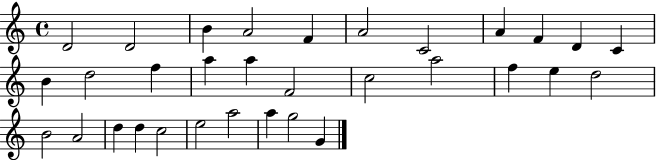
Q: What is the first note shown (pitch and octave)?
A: D4